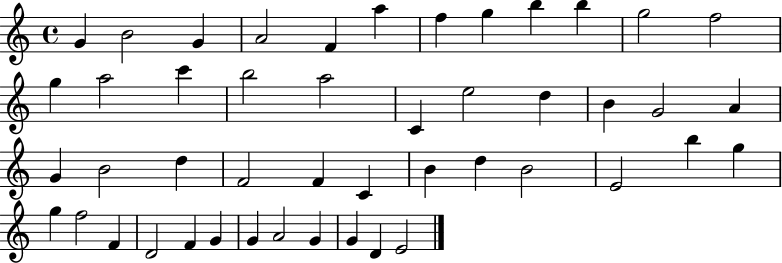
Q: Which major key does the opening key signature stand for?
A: C major